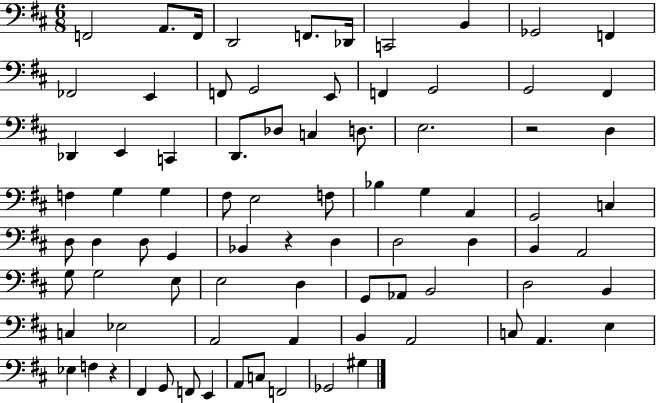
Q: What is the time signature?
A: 6/8